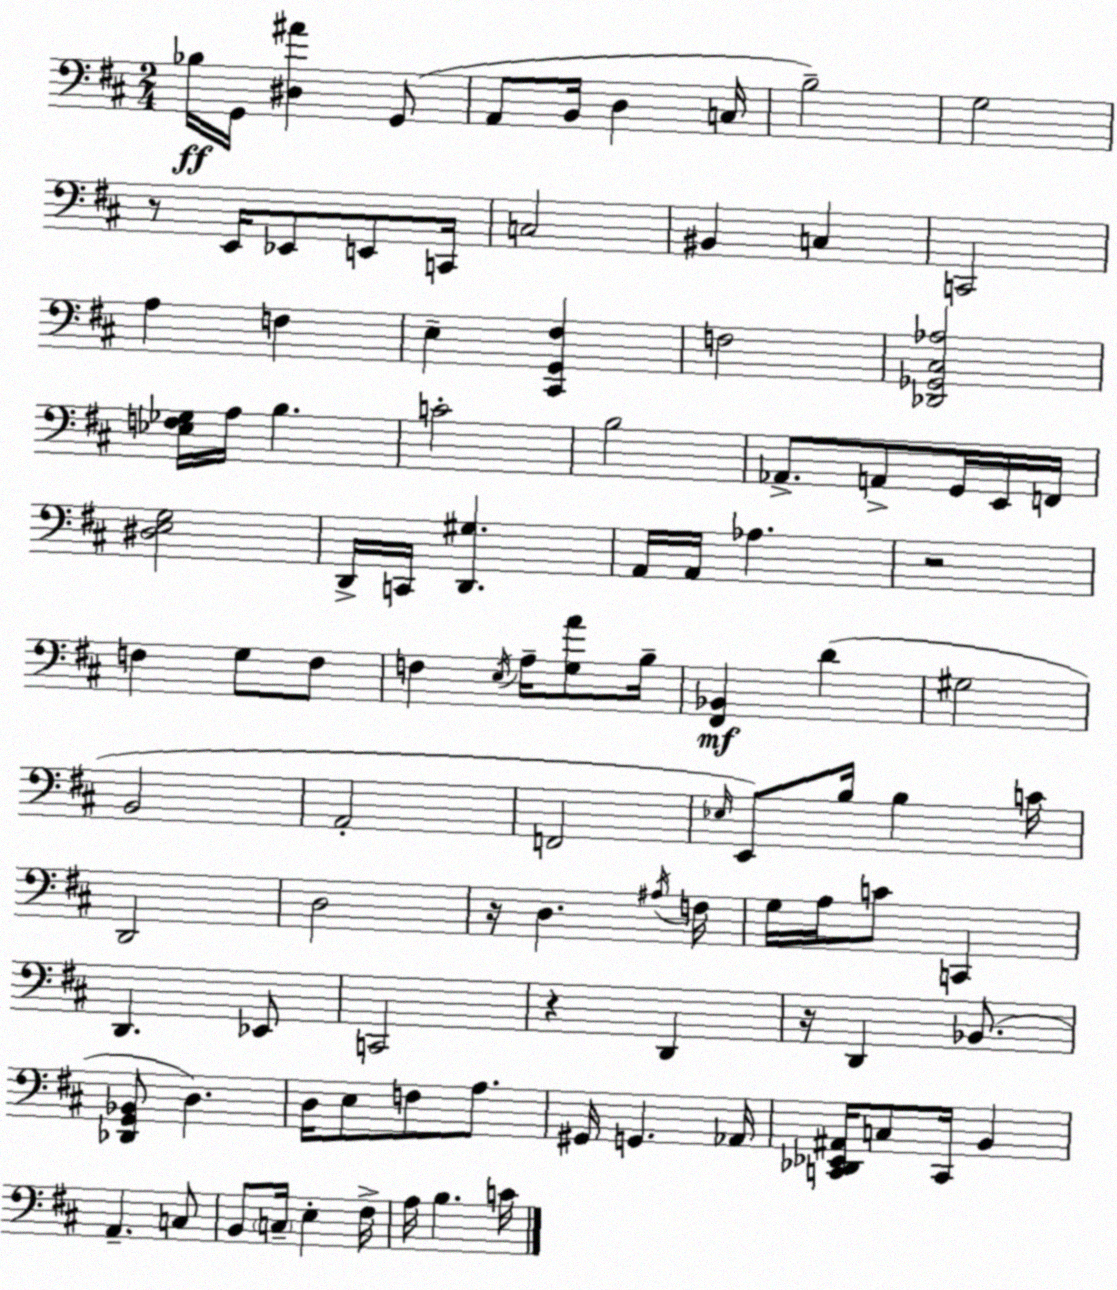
X:1
T:
M:2/4
L:1/8
K:D clef=bass
!ff!_B,/2 G,,/2 [^D,^A]2 (G,, | A,, B,,/2 D,2 =C,/2 | !tenuto!B,4) | G,4 |
z E,,/2 _E,, =E,, =C,,/2 | =C,4 | ^B,,2 =C,2 | =C,,4 |
A,2 =F,2 | !tenuto!E,2 [C,,G,,F,]2 | =F,4 | [_D,,_G,,C,_A,]4 |
[_E,=F,_G,]/2 A,/2 B,3 | .=C4 | B,4 | !accent!_A,,3/2 !accent!=A,, G,,/2 E,,/2 =F,,/2 |
[^D,E,G,]4 | !accent!D,,/2 =C,,/2 [D,,^G,]3 | A,,/2 A,,/2 _A,3 | z4 |
=F,2 G, =F, | =F,2 {/E,/2} !tenuto!A,/2 [G,A] !tenuto!B,/2 | !mf![F,,_B,,]2 (D2 | ^G,4 |
B,,4 | .A,,4 | =F,,4 | {_E,/2} =E,,) B,/2 B,2 =C/2 |
D,,4 | D,4 | z/2 D,3 {/^A,/2} =F,/2 | G,/2 A,/2 =C =C,,2 |
D,,3 _E,, | =C,,4 | z2 D,,2 | z/2 D,,2 (_B,,3/2 |
[_D,,G,,_B,,] =D,3) | D,/2 E, =F, A,3/2 | ^G,,/2 =G,,3 _A,,/2 | [=C,,_D,,_E,,^A,,]/2 =C, =C,,/2 B,,2 |
!tenuto!A,,3 =C, | B,, !tenuto!=C,/2 .E,2 !accent!F,/2 | A,/2 B,3 =C/2 |]